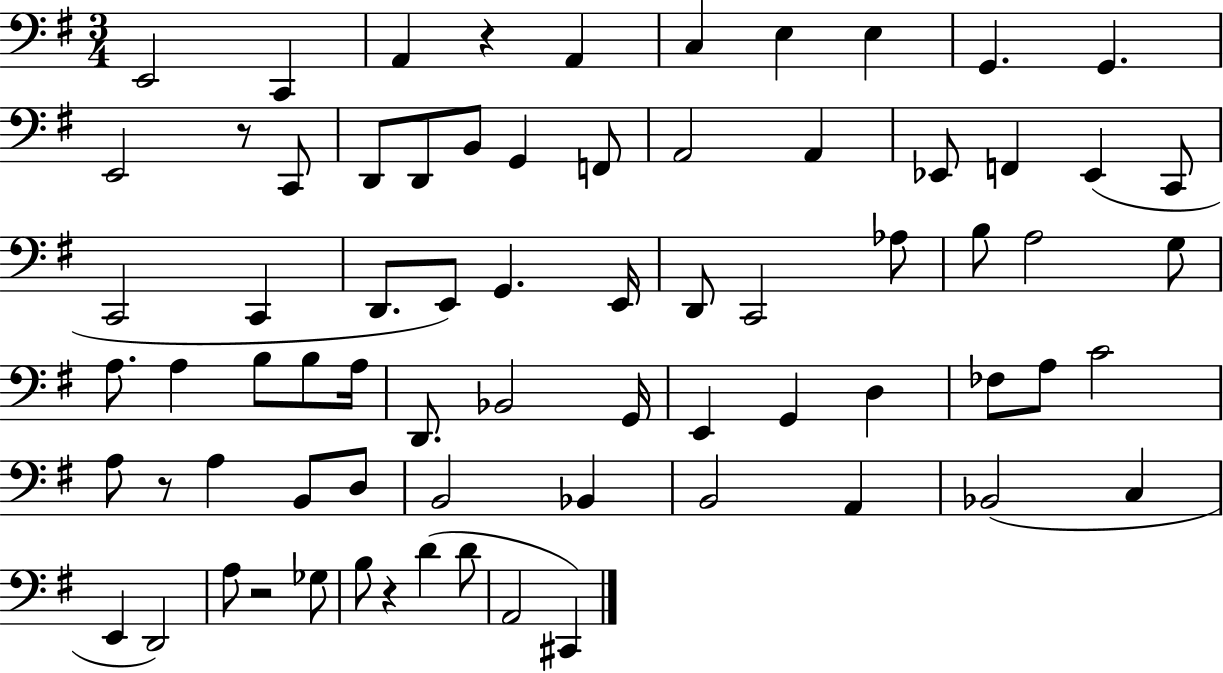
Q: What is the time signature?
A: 3/4